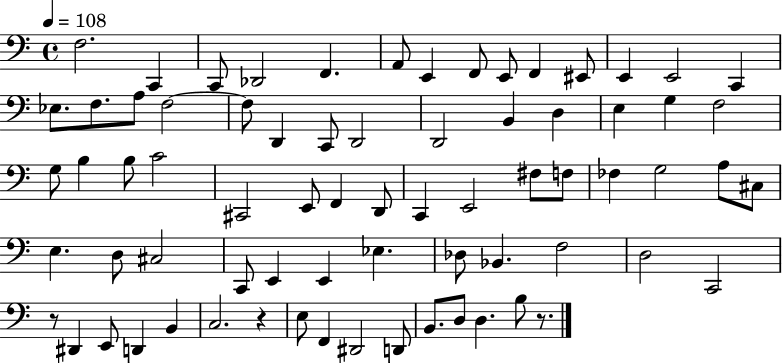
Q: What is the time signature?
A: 4/4